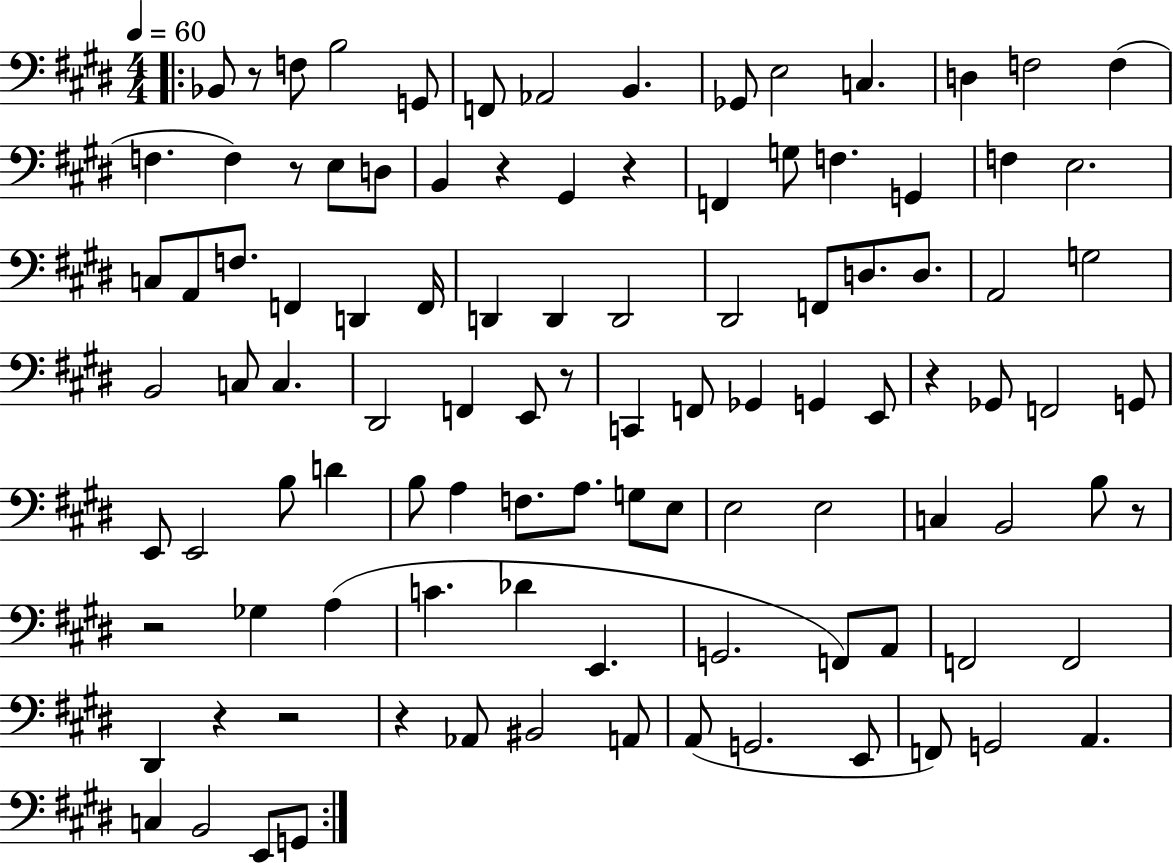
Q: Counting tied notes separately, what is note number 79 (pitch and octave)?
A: F2